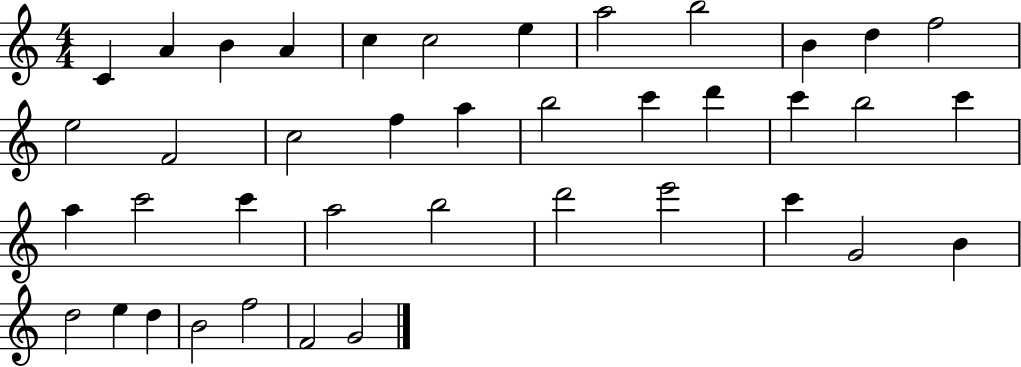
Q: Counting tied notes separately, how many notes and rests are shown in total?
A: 40